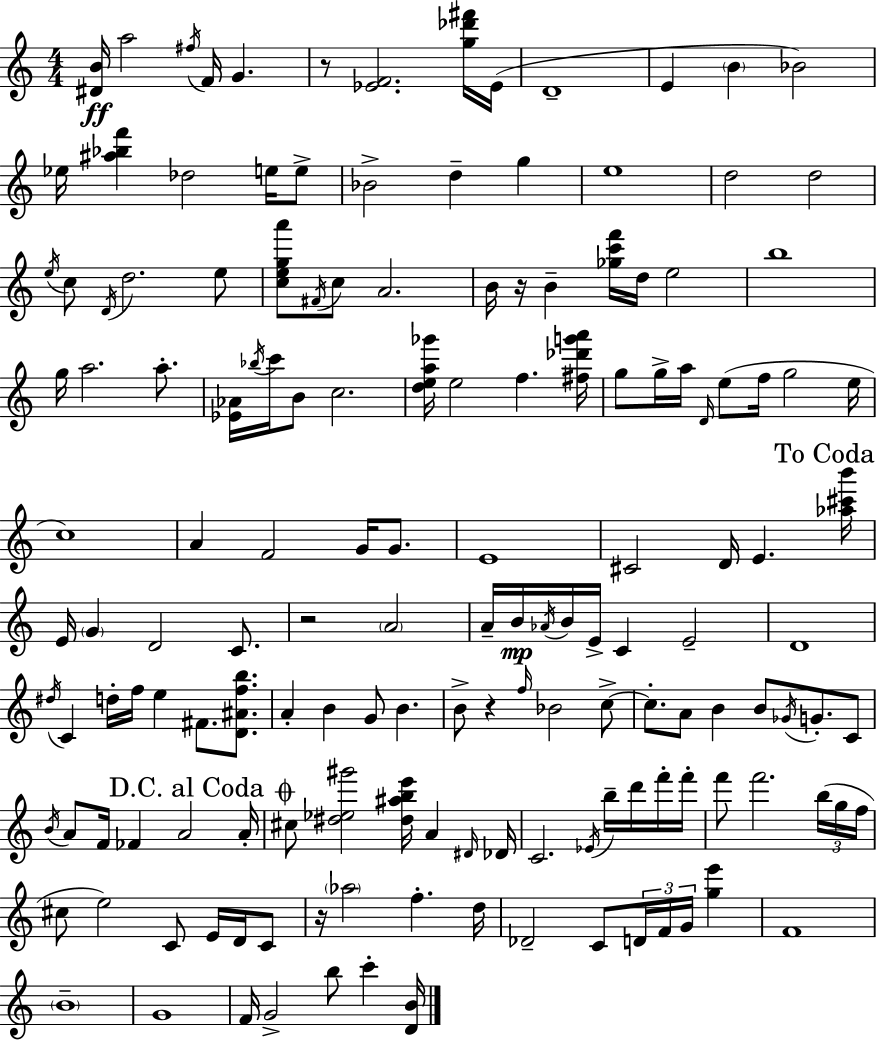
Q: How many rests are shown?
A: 5